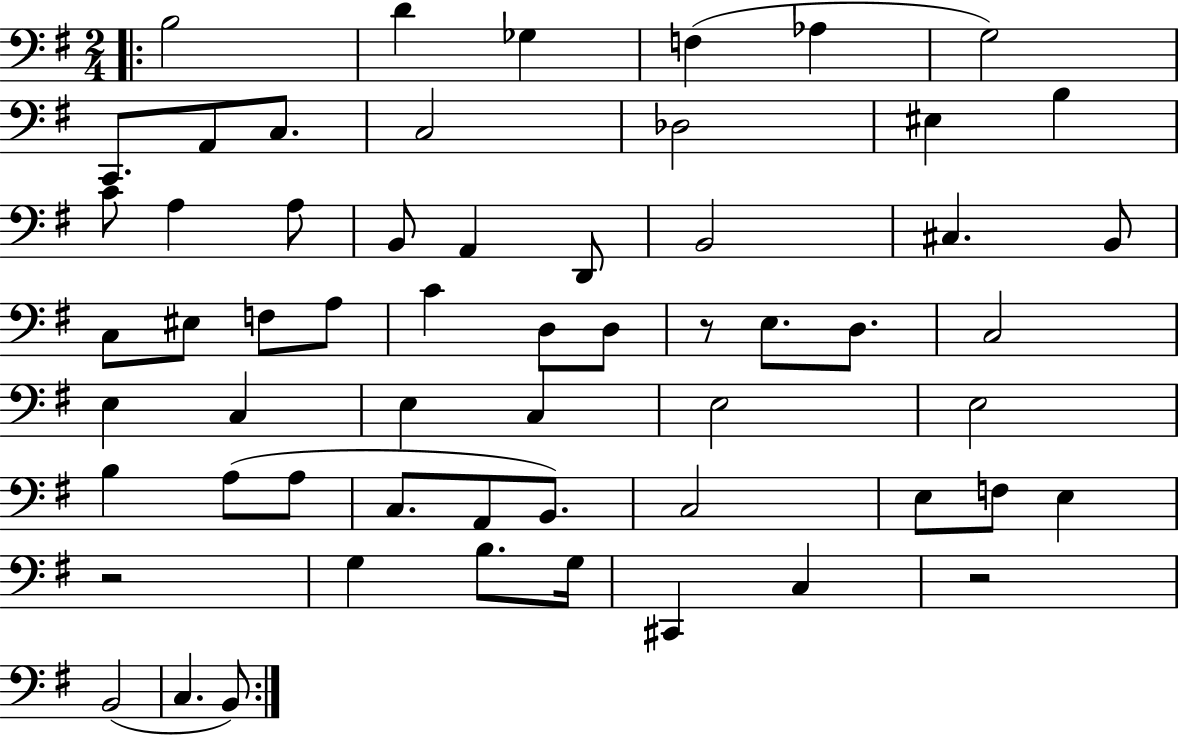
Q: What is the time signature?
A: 2/4